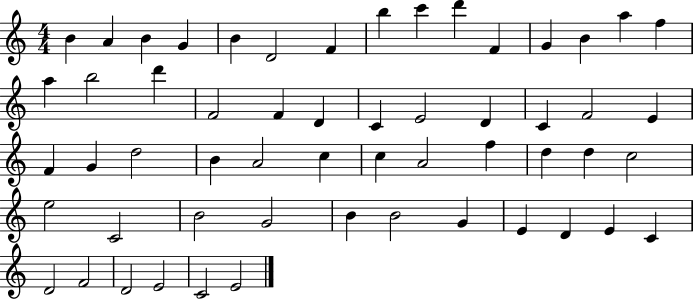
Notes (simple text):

B4/q A4/q B4/q G4/q B4/q D4/h F4/q B5/q C6/q D6/q F4/q G4/q B4/q A5/q F5/q A5/q B5/h D6/q F4/h F4/q D4/q C4/q E4/h D4/q C4/q F4/h E4/q F4/q G4/q D5/h B4/q A4/h C5/q C5/q A4/h F5/q D5/q D5/q C5/h E5/h C4/h B4/h G4/h B4/q B4/h G4/q E4/q D4/q E4/q C4/q D4/h F4/h D4/h E4/h C4/h E4/h